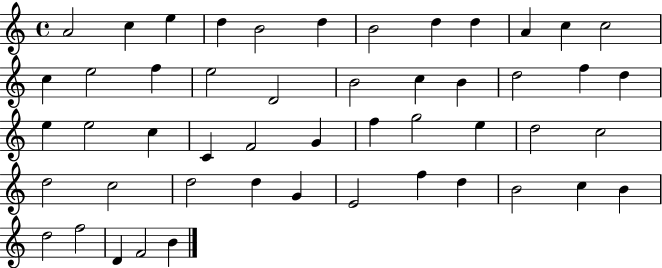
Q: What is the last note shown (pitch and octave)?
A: B4